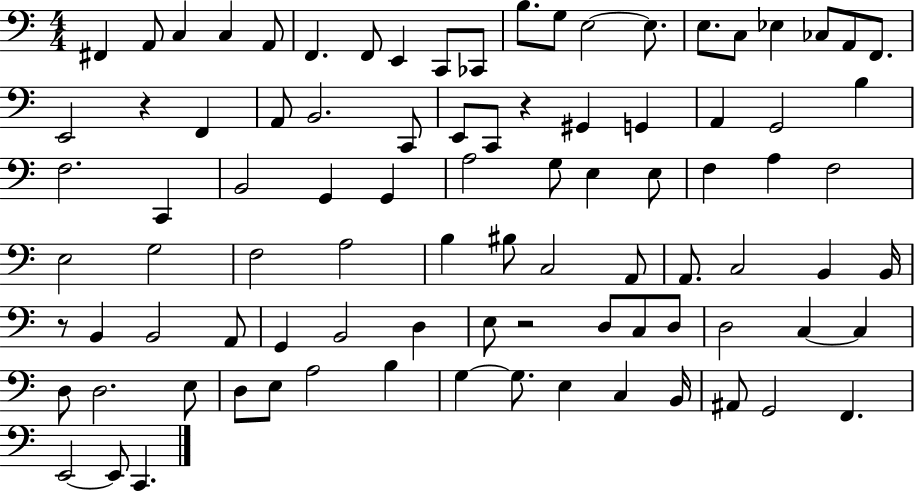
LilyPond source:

{
  \clef bass
  \numericTimeSignature
  \time 4/4
  \key c \major
  fis,4 a,8 c4 c4 a,8 | f,4. f,8 e,4 c,8 ces,8 | b8. g8 e2~ e8. | e8. c8 ees4 ces8 a,8 f,8. | \break e,2 r4 f,4 | a,8 b,2. c,8 | e,8 c,8 r4 gis,4 g,4 | a,4 g,2 b4 | \break f2. c,4 | b,2 g,4 g,4 | a2 g8 e4 e8 | f4 a4 f2 | \break e2 g2 | f2 a2 | b4 bis8 c2 a,8 | a,8. c2 b,4 b,16 | \break r8 b,4 b,2 a,8 | g,4 b,2 d4 | e8 r2 d8 c8 d8 | d2 c4~ c4 | \break d8 d2. e8 | d8 e8 a2 b4 | g4~ g8. e4 c4 b,16 | ais,8 g,2 f,4. | \break e,2~ e,8 c,4. | \bar "|."
}